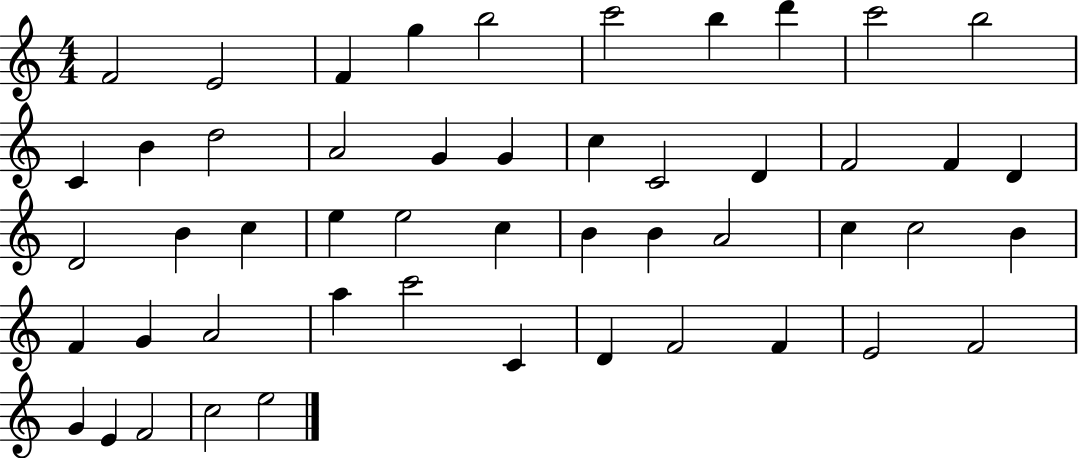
F4/h E4/h F4/q G5/q B5/h C6/h B5/q D6/q C6/h B5/h C4/q B4/q D5/h A4/h G4/q G4/q C5/q C4/h D4/q F4/h F4/q D4/q D4/h B4/q C5/q E5/q E5/h C5/q B4/q B4/q A4/h C5/q C5/h B4/q F4/q G4/q A4/h A5/q C6/h C4/q D4/q F4/h F4/q E4/h F4/h G4/q E4/q F4/h C5/h E5/h